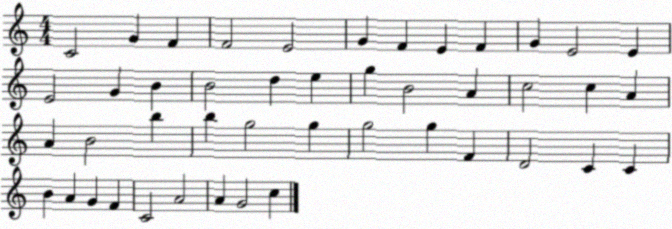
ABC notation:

X:1
T:
M:4/4
L:1/8
K:C
C4 G2 F2 | F4 E4 | G2 F2 E2 F2 | G2 E4 E2 |
E4 G2 B2 | B4 d2 e2 | g2 B4 A2 | c4 c2 A2 |
A2 B4 b2 | b2 g4 g2 | g4 g2 F2 | D4 C2 C2 |
B2 A2 G2 F2 | C4 A4 | A2 G4 c2 |]